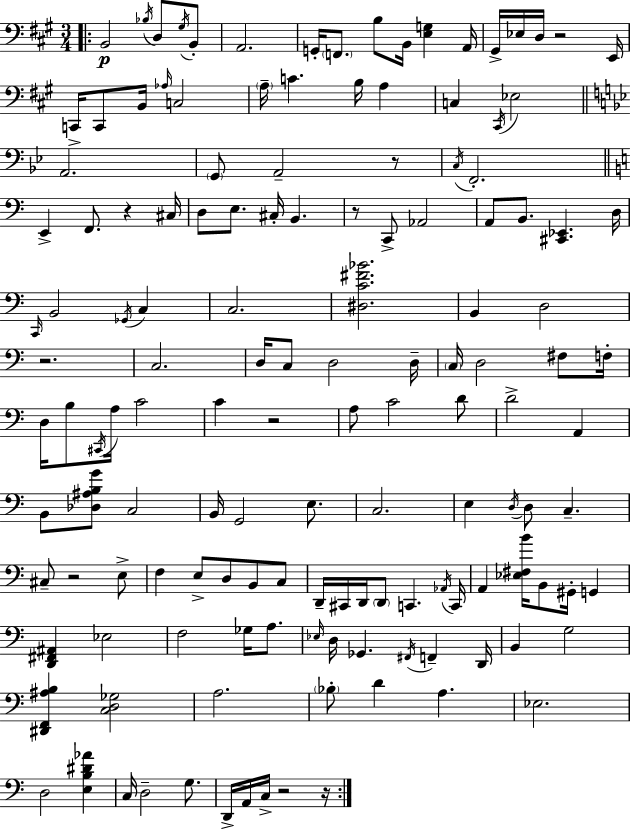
B2/h {Bb3/s} D3/e {G#3/s} B2/e A2/h. G2/s F2/e. B3/e B2/s [E3,G3]/q A2/s G#2/s Eb3/s D3/s R/h E2/s C2/s C2/e B2/s {Ab3/s} C3/h A3/s C4/q. B3/s A3/q C3/q {C#2/s} Eb3/h A2/h. G2/e A2/h R/e {C3/s} F2/h. E2/q F2/e. R/q C#3/s D3/e E3/e. C#3/s B2/q. R/e C2/e Ab2/h A2/e B2/e. [C#2,Eb2]/q. D3/s {C2/s} B2/h {Gb2/s} C3/q C3/h. [D#3,C4,F#4,Bb4]/h. B2/q D3/h R/h. C3/h. D3/s C3/e D3/h D3/s C3/s D3/h F#3/e F3/s D3/s B3/e {C#2/s} A3/s C4/h C4/q R/h A3/e C4/h D4/e D4/h A2/q B2/e [Db3,A#3,B3,G4]/e C3/h B2/s G2/h E3/e. C3/h. E3/q {D3/s} D3/e C3/q. C#3/e R/h E3/e F3/q E3/e D3/e B2/e C3/e D2/s C#2/s D2/s D2/e C2/q. {Ab2/s} C2/s A2/q [Eb3,F#3,B4]/s B2/e G#2/s G2/q [D2,F#2,A#2]/q Eb3/h F3/h Gb3/s A3/e. {Eb3/s} D3/s Gb2/q. {F#2/s} F2/q D2/s B2/q G3/h [D#2,F2,A#3,B3]/q [C3,D3,Gb3]/h A3/h. Bb3/e D4/q A3/q. Eb3/h. D3/h [E3,B3,D#4,Ab4]/q C3/s D3/h G3/e. D2/s A2/s C3/s R/h R/s